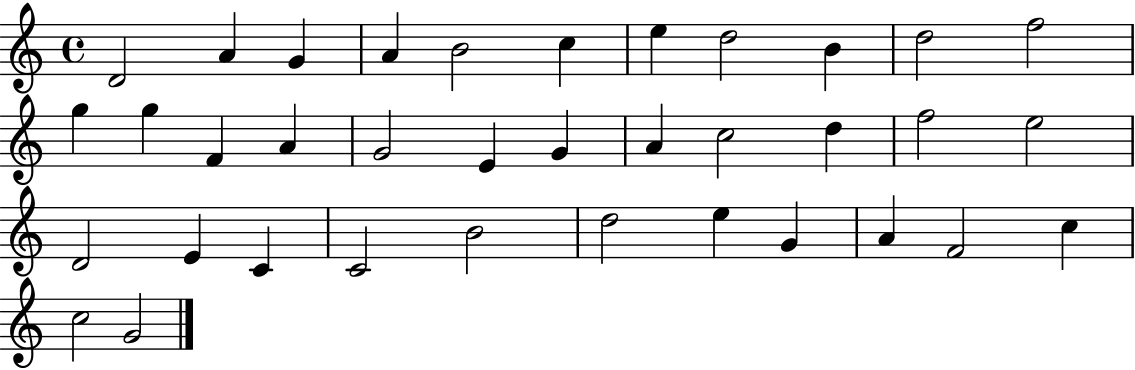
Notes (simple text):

D4/h A4/q G4/q A4/q B4/h C5/q E5/q D5/h B4/q D5/h F5/h G5/q G5/q F4/q A4/q G4/h E4/q G4/q A4/q C5/h D5/q F5/h E5/h D4/h E4/q C4/q C4/h B4/h D5/h E5/q G4/q A4/q F4/h C5/q C5/h G4/h